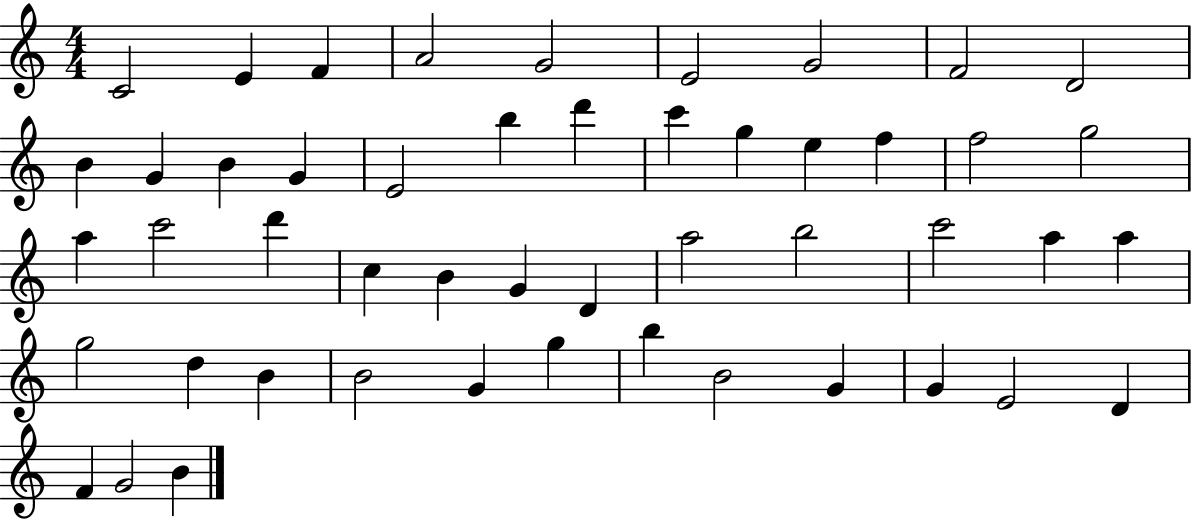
X:1
T:
M:4/4
L:1/8
K:C
C4 E2 F2 | A4 G4 | E4 G4 | F4 D4 |
B2 G2 B2 G2 | E4 b2 d'2 | c'2 g2 e2 f2 | f4 g4 |
a2 c'4 d'2 | c2 B2 G2 D2 | a4 b4 | c'4 a2 a2 |
g4 d2 B2 | B4 G2 g2 | b2 B4 G2 | G2 E4 D2 |
F2 G4 B2 |]